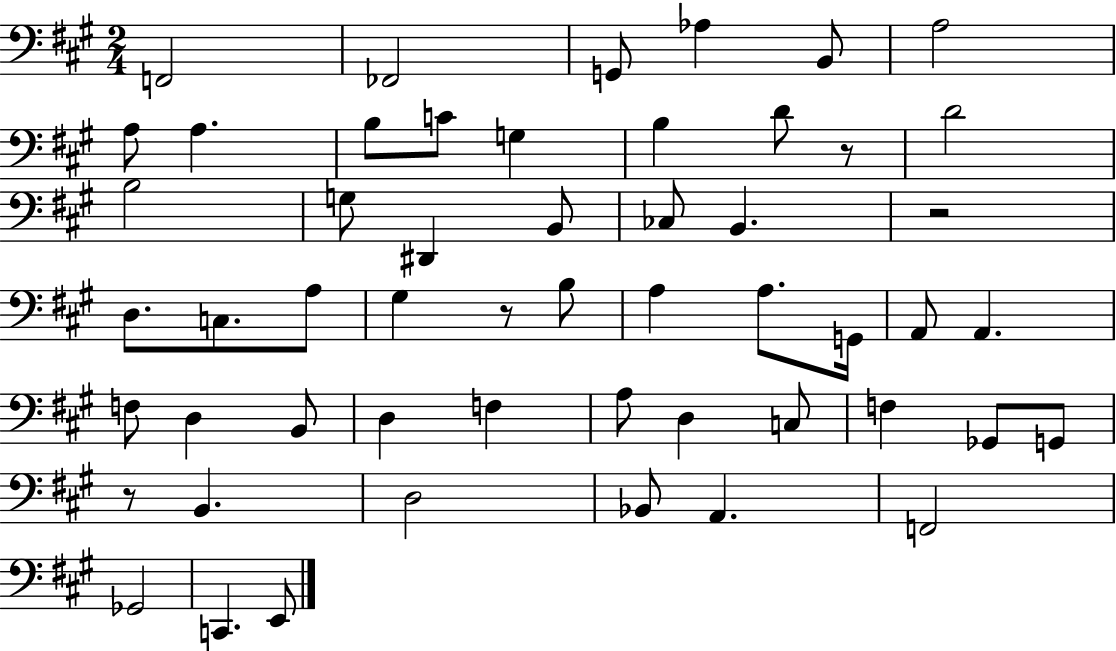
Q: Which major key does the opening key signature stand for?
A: A major